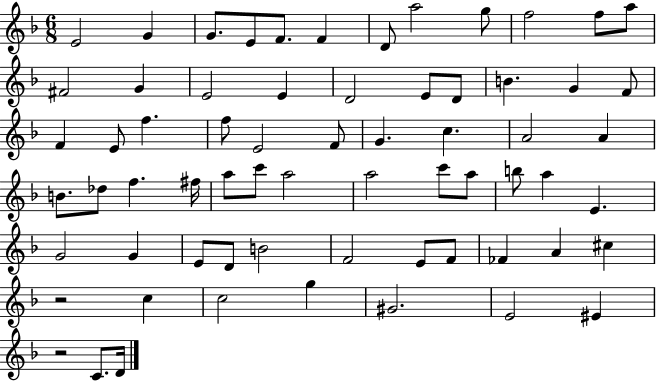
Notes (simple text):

E4/h G4/q G4/e. E4/e F4/e. F4/q D4/e A5/h G5/e F5/h F5/e A5/e F#4/h G4/q E4/h E4/q D4/h E4/e D4/e B4/q. G4/q F4/e F4/q E4/e F5/q. F5/e E4/h F4/e G4/q. C5/q. A4/h A4/q B4/e. Db5/e F5/q. F#5/s A5/e C6/e A5/h A5/h C6/e A5/e B5/e A5/q E4/q. G4/h G4/q E4/e D4/e B4/h F4/h E4/e F4/e Fb4/q A4/q C#5/q R/h C5/q C5/h G5/q G#4/h. E4/h E#4/q R/h C4/e. D4/s